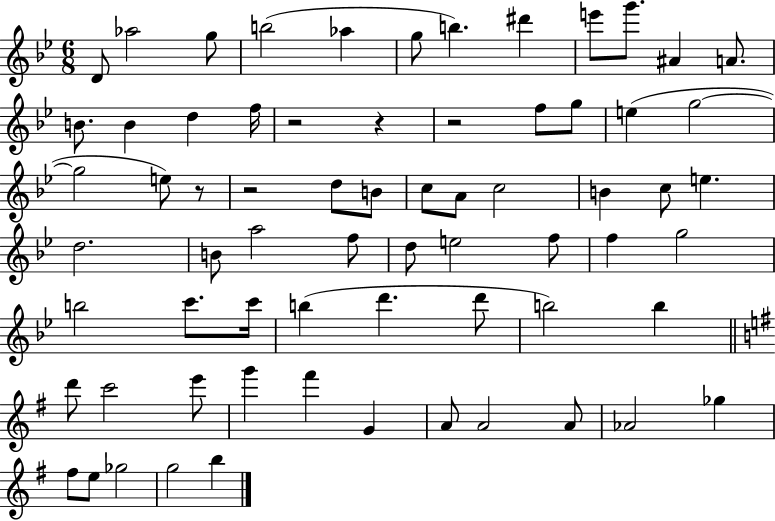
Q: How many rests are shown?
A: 5